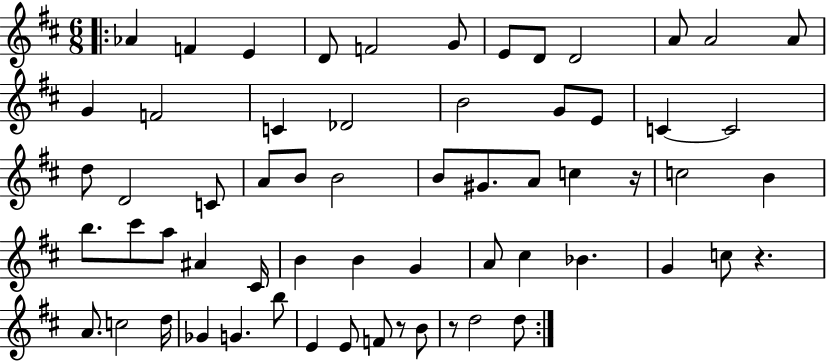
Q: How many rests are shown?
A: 4